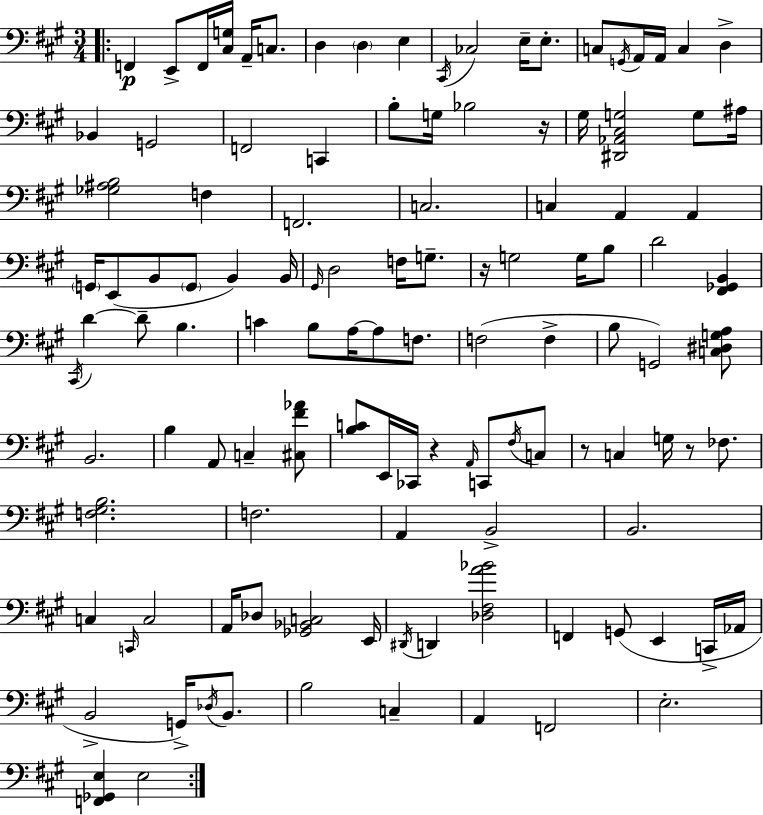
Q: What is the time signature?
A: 3/4